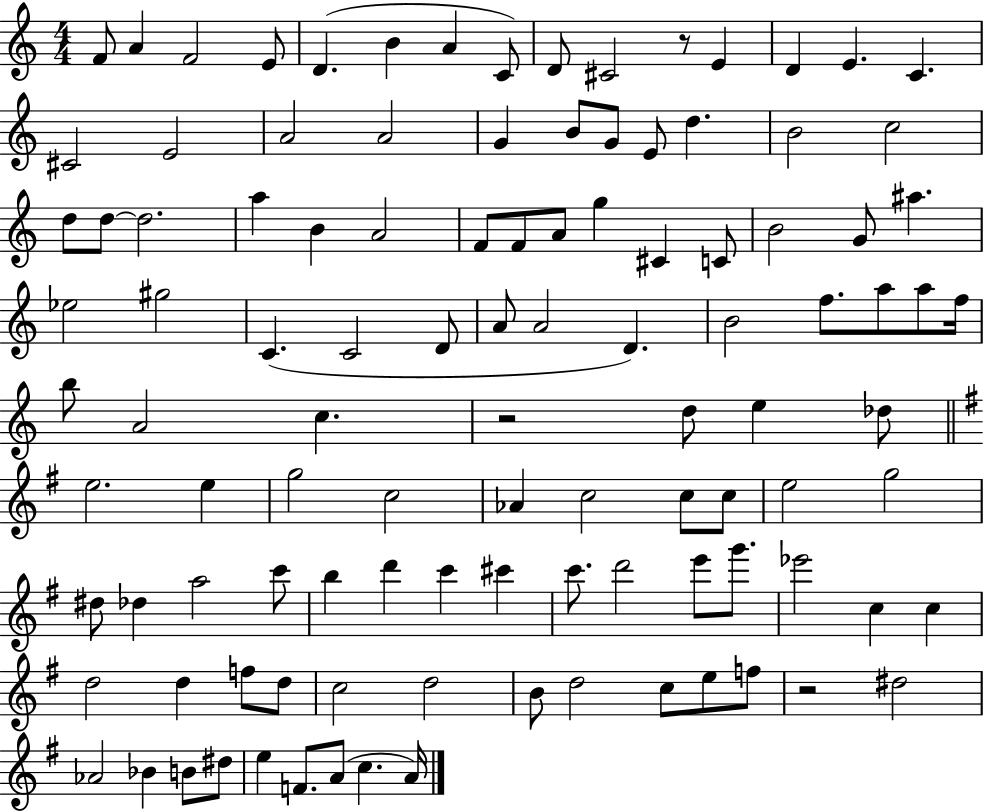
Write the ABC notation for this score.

X:1
T:
M:4/4
L:1/8
K:C
F A2 F4 E | (D3 B2 A2 C) | D ^C4 z E2 | D2 E3 C3 |
^C4 E4 | A4 A4 | G2 B G E d3 | B4 c4 |
d d- d6 | a2 B2 A4 | F F A g2 ^C2 =C | B4 G ^a3 |
_e4 ^g4 | (C3 C4 D | A A4 D3) | B4 f3/2 a a f/2 |
b A4 c3 | z4 d e2 _d ||
K:Em
e6 e2 | g4 c4 | _A2 c4 c c | e4 g4 |
^d _d2 a4 c' | b2 d'2 c'2 ^c'2 | c'3/2 d'4 e' g'3/2 | _e'4 c2 c2 |
d4 d2 =f d | c4 d4 | B d4 c e =f | z4 ^d4 |
_A4 _B2 =B ^d | e2 =F3/2 (A c3 A/2) |]